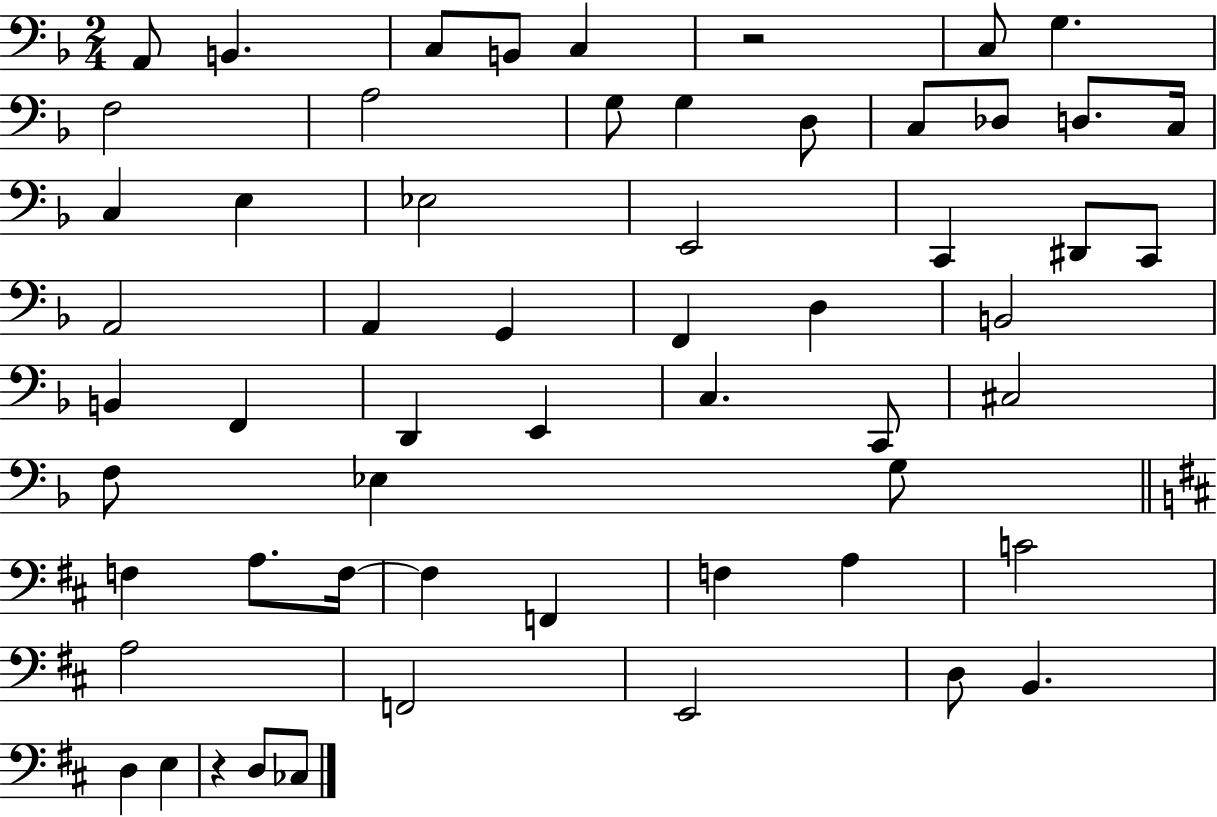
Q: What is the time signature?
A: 2/4